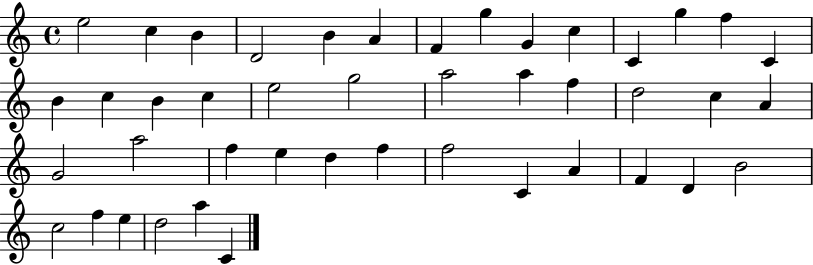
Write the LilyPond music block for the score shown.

{
  \clef treble
  \time 4/4
  \defaultTimeSignature
  \key c \major
  e''2 c''4 b'4 | d'2 b'4 a'4 | f'4 g''4 g'4 c''4 | c'4 g''4 f''4 c'4 | \break b'4 c''4 b'4 c''4 | e''2 g''2 | a''2 a''4 f''4 | d''2 c''4 a'4 | \break g'2 a''2 | f''4 e''4 d''4 f''4 | f''2 c'4 a'4 | f'4 d'4 b'2 | \break c''2 f''4 e''4 | d''2 a''4 c'4 | \bar "|."
}